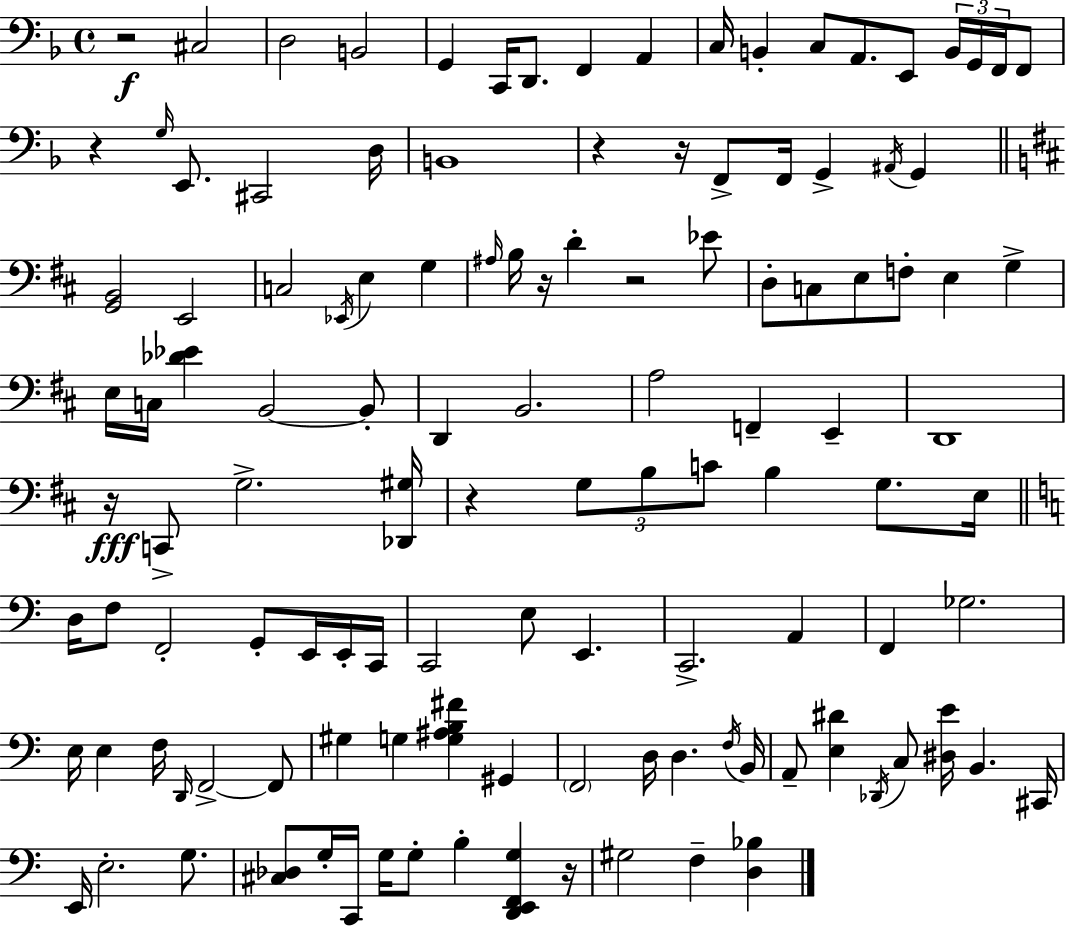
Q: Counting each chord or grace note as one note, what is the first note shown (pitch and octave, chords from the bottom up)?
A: C#3